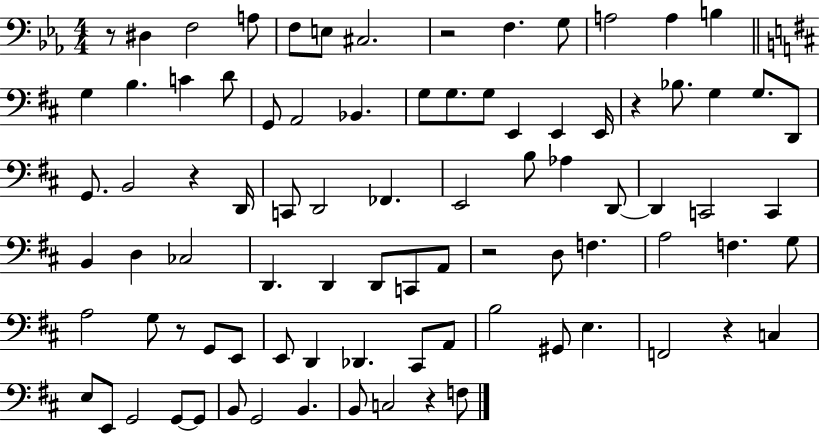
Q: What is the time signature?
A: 4/4